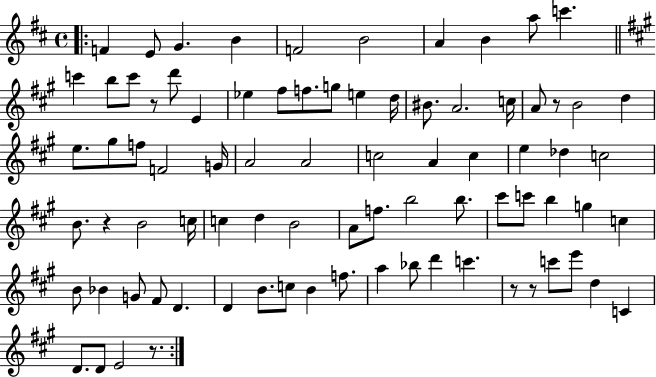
F4/q E4/e G4/q. B4/q F4/h B4/h A4/q B4/q A5/e C6/q. C6/q B5/e C6/e R/e D6/e E4/q Eb5/q F#5/e F5/e. G5/e E5/q D5/s B#4/e. A4/h. C5/s A4/e R/e B4/h D5/q E5/e. G#5/e F5/e F4/h G4/s A4/h A4/h C5/h A4/q C5/q E5/q Db5/q C5/h B4/e. R/q B4/h C5/s C5/q D5/q B4/h A4/e F5/e. B5/h B5/e. C#6/e C6/e B5/q G5/q C5/q B4/e Bb4/q G4/e F#4/e D4/q. D4/q B4/e. C5/e B4/q F5/e. A5/q Bb5/e D6/q C6/q. R/e R/e C6/e E6/e D5/q C4/q D4/e. D4/e E4/h R/e.